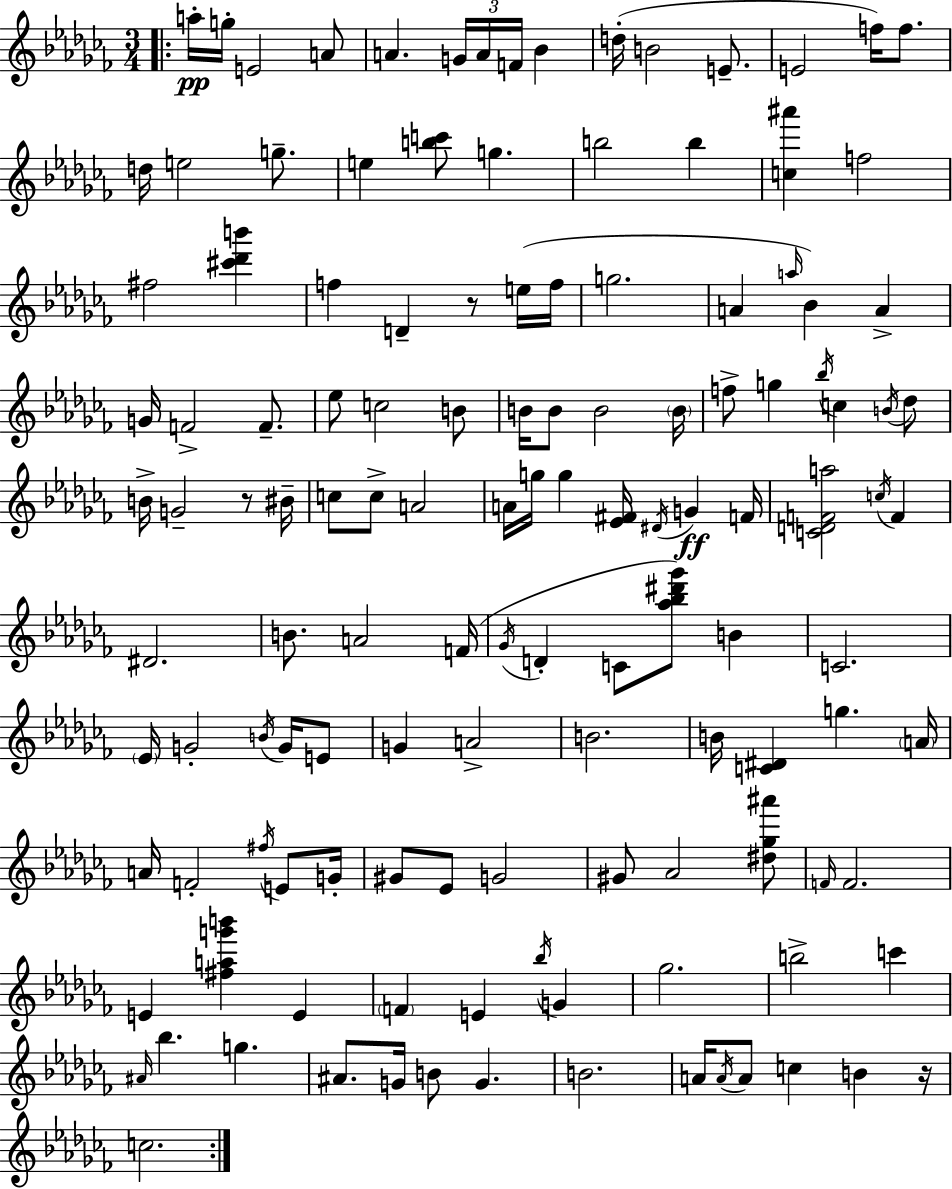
A5/s G5/s E4/h A4/e A4/q. 3(G4/s A4/s F4/s) Bb4/q D5/s B4/h E4/e. E4/h F5/s F5/e. D5/s E5/h G5/e. E5/q [B5,C6]/e G5/q. B5/h B5/q [C5,A#6]/q F5/h F#5/h [C#6,Db6,B6]/q F5/q D4/q R/e E5/s F5/s G5/h. A4/q {A5/s} Bb4/q A4/q G4/s F4/h F4/e. Eb5/e C5/h B4/e B4/s B4/e B4/h B4/s F5/e G5/q {Bb5/s} C5/q {B4/s} Db5/e B4/s G4/h R/e B#4/s C5/e C5/e A4/h A4/s G5/s G5/q [Eb4,F#4]/s {D#4/s} G4/q F4/s [C4,D4,F4,A5]/h {C5/s} F4/q D#4/h. B4/e. A4/h F4/s {Gb4/s} D4/q C4/e [Ab5,Bb5,D#6,Gb6]/e B4/q C4/h. Eb4/s G4/h {B4/s} G4/s E4/e G4/q A4/h B4/h. B4/s [C4,D#4]/q G5/q. A4/s A4/s F4/h {F#5/s} E4/e G4/s G#4/e Eb4/e G4/h G#4/e Ab4/h [D#5,Gb5,A#6]/e {F4/s} F4/h. E4/q [F#5,A5,G6,B6]/q E4/q F4/q E4/q {Bb5/s} G4/q Gb5/h. B5/h C6/q {A#4/s} Bb5/q. G5/q. A#4/e. G4/s B4/e G4/q. B4/h. A4/s {A4/s} A4/e C5/q B4/q R/s C5/h.